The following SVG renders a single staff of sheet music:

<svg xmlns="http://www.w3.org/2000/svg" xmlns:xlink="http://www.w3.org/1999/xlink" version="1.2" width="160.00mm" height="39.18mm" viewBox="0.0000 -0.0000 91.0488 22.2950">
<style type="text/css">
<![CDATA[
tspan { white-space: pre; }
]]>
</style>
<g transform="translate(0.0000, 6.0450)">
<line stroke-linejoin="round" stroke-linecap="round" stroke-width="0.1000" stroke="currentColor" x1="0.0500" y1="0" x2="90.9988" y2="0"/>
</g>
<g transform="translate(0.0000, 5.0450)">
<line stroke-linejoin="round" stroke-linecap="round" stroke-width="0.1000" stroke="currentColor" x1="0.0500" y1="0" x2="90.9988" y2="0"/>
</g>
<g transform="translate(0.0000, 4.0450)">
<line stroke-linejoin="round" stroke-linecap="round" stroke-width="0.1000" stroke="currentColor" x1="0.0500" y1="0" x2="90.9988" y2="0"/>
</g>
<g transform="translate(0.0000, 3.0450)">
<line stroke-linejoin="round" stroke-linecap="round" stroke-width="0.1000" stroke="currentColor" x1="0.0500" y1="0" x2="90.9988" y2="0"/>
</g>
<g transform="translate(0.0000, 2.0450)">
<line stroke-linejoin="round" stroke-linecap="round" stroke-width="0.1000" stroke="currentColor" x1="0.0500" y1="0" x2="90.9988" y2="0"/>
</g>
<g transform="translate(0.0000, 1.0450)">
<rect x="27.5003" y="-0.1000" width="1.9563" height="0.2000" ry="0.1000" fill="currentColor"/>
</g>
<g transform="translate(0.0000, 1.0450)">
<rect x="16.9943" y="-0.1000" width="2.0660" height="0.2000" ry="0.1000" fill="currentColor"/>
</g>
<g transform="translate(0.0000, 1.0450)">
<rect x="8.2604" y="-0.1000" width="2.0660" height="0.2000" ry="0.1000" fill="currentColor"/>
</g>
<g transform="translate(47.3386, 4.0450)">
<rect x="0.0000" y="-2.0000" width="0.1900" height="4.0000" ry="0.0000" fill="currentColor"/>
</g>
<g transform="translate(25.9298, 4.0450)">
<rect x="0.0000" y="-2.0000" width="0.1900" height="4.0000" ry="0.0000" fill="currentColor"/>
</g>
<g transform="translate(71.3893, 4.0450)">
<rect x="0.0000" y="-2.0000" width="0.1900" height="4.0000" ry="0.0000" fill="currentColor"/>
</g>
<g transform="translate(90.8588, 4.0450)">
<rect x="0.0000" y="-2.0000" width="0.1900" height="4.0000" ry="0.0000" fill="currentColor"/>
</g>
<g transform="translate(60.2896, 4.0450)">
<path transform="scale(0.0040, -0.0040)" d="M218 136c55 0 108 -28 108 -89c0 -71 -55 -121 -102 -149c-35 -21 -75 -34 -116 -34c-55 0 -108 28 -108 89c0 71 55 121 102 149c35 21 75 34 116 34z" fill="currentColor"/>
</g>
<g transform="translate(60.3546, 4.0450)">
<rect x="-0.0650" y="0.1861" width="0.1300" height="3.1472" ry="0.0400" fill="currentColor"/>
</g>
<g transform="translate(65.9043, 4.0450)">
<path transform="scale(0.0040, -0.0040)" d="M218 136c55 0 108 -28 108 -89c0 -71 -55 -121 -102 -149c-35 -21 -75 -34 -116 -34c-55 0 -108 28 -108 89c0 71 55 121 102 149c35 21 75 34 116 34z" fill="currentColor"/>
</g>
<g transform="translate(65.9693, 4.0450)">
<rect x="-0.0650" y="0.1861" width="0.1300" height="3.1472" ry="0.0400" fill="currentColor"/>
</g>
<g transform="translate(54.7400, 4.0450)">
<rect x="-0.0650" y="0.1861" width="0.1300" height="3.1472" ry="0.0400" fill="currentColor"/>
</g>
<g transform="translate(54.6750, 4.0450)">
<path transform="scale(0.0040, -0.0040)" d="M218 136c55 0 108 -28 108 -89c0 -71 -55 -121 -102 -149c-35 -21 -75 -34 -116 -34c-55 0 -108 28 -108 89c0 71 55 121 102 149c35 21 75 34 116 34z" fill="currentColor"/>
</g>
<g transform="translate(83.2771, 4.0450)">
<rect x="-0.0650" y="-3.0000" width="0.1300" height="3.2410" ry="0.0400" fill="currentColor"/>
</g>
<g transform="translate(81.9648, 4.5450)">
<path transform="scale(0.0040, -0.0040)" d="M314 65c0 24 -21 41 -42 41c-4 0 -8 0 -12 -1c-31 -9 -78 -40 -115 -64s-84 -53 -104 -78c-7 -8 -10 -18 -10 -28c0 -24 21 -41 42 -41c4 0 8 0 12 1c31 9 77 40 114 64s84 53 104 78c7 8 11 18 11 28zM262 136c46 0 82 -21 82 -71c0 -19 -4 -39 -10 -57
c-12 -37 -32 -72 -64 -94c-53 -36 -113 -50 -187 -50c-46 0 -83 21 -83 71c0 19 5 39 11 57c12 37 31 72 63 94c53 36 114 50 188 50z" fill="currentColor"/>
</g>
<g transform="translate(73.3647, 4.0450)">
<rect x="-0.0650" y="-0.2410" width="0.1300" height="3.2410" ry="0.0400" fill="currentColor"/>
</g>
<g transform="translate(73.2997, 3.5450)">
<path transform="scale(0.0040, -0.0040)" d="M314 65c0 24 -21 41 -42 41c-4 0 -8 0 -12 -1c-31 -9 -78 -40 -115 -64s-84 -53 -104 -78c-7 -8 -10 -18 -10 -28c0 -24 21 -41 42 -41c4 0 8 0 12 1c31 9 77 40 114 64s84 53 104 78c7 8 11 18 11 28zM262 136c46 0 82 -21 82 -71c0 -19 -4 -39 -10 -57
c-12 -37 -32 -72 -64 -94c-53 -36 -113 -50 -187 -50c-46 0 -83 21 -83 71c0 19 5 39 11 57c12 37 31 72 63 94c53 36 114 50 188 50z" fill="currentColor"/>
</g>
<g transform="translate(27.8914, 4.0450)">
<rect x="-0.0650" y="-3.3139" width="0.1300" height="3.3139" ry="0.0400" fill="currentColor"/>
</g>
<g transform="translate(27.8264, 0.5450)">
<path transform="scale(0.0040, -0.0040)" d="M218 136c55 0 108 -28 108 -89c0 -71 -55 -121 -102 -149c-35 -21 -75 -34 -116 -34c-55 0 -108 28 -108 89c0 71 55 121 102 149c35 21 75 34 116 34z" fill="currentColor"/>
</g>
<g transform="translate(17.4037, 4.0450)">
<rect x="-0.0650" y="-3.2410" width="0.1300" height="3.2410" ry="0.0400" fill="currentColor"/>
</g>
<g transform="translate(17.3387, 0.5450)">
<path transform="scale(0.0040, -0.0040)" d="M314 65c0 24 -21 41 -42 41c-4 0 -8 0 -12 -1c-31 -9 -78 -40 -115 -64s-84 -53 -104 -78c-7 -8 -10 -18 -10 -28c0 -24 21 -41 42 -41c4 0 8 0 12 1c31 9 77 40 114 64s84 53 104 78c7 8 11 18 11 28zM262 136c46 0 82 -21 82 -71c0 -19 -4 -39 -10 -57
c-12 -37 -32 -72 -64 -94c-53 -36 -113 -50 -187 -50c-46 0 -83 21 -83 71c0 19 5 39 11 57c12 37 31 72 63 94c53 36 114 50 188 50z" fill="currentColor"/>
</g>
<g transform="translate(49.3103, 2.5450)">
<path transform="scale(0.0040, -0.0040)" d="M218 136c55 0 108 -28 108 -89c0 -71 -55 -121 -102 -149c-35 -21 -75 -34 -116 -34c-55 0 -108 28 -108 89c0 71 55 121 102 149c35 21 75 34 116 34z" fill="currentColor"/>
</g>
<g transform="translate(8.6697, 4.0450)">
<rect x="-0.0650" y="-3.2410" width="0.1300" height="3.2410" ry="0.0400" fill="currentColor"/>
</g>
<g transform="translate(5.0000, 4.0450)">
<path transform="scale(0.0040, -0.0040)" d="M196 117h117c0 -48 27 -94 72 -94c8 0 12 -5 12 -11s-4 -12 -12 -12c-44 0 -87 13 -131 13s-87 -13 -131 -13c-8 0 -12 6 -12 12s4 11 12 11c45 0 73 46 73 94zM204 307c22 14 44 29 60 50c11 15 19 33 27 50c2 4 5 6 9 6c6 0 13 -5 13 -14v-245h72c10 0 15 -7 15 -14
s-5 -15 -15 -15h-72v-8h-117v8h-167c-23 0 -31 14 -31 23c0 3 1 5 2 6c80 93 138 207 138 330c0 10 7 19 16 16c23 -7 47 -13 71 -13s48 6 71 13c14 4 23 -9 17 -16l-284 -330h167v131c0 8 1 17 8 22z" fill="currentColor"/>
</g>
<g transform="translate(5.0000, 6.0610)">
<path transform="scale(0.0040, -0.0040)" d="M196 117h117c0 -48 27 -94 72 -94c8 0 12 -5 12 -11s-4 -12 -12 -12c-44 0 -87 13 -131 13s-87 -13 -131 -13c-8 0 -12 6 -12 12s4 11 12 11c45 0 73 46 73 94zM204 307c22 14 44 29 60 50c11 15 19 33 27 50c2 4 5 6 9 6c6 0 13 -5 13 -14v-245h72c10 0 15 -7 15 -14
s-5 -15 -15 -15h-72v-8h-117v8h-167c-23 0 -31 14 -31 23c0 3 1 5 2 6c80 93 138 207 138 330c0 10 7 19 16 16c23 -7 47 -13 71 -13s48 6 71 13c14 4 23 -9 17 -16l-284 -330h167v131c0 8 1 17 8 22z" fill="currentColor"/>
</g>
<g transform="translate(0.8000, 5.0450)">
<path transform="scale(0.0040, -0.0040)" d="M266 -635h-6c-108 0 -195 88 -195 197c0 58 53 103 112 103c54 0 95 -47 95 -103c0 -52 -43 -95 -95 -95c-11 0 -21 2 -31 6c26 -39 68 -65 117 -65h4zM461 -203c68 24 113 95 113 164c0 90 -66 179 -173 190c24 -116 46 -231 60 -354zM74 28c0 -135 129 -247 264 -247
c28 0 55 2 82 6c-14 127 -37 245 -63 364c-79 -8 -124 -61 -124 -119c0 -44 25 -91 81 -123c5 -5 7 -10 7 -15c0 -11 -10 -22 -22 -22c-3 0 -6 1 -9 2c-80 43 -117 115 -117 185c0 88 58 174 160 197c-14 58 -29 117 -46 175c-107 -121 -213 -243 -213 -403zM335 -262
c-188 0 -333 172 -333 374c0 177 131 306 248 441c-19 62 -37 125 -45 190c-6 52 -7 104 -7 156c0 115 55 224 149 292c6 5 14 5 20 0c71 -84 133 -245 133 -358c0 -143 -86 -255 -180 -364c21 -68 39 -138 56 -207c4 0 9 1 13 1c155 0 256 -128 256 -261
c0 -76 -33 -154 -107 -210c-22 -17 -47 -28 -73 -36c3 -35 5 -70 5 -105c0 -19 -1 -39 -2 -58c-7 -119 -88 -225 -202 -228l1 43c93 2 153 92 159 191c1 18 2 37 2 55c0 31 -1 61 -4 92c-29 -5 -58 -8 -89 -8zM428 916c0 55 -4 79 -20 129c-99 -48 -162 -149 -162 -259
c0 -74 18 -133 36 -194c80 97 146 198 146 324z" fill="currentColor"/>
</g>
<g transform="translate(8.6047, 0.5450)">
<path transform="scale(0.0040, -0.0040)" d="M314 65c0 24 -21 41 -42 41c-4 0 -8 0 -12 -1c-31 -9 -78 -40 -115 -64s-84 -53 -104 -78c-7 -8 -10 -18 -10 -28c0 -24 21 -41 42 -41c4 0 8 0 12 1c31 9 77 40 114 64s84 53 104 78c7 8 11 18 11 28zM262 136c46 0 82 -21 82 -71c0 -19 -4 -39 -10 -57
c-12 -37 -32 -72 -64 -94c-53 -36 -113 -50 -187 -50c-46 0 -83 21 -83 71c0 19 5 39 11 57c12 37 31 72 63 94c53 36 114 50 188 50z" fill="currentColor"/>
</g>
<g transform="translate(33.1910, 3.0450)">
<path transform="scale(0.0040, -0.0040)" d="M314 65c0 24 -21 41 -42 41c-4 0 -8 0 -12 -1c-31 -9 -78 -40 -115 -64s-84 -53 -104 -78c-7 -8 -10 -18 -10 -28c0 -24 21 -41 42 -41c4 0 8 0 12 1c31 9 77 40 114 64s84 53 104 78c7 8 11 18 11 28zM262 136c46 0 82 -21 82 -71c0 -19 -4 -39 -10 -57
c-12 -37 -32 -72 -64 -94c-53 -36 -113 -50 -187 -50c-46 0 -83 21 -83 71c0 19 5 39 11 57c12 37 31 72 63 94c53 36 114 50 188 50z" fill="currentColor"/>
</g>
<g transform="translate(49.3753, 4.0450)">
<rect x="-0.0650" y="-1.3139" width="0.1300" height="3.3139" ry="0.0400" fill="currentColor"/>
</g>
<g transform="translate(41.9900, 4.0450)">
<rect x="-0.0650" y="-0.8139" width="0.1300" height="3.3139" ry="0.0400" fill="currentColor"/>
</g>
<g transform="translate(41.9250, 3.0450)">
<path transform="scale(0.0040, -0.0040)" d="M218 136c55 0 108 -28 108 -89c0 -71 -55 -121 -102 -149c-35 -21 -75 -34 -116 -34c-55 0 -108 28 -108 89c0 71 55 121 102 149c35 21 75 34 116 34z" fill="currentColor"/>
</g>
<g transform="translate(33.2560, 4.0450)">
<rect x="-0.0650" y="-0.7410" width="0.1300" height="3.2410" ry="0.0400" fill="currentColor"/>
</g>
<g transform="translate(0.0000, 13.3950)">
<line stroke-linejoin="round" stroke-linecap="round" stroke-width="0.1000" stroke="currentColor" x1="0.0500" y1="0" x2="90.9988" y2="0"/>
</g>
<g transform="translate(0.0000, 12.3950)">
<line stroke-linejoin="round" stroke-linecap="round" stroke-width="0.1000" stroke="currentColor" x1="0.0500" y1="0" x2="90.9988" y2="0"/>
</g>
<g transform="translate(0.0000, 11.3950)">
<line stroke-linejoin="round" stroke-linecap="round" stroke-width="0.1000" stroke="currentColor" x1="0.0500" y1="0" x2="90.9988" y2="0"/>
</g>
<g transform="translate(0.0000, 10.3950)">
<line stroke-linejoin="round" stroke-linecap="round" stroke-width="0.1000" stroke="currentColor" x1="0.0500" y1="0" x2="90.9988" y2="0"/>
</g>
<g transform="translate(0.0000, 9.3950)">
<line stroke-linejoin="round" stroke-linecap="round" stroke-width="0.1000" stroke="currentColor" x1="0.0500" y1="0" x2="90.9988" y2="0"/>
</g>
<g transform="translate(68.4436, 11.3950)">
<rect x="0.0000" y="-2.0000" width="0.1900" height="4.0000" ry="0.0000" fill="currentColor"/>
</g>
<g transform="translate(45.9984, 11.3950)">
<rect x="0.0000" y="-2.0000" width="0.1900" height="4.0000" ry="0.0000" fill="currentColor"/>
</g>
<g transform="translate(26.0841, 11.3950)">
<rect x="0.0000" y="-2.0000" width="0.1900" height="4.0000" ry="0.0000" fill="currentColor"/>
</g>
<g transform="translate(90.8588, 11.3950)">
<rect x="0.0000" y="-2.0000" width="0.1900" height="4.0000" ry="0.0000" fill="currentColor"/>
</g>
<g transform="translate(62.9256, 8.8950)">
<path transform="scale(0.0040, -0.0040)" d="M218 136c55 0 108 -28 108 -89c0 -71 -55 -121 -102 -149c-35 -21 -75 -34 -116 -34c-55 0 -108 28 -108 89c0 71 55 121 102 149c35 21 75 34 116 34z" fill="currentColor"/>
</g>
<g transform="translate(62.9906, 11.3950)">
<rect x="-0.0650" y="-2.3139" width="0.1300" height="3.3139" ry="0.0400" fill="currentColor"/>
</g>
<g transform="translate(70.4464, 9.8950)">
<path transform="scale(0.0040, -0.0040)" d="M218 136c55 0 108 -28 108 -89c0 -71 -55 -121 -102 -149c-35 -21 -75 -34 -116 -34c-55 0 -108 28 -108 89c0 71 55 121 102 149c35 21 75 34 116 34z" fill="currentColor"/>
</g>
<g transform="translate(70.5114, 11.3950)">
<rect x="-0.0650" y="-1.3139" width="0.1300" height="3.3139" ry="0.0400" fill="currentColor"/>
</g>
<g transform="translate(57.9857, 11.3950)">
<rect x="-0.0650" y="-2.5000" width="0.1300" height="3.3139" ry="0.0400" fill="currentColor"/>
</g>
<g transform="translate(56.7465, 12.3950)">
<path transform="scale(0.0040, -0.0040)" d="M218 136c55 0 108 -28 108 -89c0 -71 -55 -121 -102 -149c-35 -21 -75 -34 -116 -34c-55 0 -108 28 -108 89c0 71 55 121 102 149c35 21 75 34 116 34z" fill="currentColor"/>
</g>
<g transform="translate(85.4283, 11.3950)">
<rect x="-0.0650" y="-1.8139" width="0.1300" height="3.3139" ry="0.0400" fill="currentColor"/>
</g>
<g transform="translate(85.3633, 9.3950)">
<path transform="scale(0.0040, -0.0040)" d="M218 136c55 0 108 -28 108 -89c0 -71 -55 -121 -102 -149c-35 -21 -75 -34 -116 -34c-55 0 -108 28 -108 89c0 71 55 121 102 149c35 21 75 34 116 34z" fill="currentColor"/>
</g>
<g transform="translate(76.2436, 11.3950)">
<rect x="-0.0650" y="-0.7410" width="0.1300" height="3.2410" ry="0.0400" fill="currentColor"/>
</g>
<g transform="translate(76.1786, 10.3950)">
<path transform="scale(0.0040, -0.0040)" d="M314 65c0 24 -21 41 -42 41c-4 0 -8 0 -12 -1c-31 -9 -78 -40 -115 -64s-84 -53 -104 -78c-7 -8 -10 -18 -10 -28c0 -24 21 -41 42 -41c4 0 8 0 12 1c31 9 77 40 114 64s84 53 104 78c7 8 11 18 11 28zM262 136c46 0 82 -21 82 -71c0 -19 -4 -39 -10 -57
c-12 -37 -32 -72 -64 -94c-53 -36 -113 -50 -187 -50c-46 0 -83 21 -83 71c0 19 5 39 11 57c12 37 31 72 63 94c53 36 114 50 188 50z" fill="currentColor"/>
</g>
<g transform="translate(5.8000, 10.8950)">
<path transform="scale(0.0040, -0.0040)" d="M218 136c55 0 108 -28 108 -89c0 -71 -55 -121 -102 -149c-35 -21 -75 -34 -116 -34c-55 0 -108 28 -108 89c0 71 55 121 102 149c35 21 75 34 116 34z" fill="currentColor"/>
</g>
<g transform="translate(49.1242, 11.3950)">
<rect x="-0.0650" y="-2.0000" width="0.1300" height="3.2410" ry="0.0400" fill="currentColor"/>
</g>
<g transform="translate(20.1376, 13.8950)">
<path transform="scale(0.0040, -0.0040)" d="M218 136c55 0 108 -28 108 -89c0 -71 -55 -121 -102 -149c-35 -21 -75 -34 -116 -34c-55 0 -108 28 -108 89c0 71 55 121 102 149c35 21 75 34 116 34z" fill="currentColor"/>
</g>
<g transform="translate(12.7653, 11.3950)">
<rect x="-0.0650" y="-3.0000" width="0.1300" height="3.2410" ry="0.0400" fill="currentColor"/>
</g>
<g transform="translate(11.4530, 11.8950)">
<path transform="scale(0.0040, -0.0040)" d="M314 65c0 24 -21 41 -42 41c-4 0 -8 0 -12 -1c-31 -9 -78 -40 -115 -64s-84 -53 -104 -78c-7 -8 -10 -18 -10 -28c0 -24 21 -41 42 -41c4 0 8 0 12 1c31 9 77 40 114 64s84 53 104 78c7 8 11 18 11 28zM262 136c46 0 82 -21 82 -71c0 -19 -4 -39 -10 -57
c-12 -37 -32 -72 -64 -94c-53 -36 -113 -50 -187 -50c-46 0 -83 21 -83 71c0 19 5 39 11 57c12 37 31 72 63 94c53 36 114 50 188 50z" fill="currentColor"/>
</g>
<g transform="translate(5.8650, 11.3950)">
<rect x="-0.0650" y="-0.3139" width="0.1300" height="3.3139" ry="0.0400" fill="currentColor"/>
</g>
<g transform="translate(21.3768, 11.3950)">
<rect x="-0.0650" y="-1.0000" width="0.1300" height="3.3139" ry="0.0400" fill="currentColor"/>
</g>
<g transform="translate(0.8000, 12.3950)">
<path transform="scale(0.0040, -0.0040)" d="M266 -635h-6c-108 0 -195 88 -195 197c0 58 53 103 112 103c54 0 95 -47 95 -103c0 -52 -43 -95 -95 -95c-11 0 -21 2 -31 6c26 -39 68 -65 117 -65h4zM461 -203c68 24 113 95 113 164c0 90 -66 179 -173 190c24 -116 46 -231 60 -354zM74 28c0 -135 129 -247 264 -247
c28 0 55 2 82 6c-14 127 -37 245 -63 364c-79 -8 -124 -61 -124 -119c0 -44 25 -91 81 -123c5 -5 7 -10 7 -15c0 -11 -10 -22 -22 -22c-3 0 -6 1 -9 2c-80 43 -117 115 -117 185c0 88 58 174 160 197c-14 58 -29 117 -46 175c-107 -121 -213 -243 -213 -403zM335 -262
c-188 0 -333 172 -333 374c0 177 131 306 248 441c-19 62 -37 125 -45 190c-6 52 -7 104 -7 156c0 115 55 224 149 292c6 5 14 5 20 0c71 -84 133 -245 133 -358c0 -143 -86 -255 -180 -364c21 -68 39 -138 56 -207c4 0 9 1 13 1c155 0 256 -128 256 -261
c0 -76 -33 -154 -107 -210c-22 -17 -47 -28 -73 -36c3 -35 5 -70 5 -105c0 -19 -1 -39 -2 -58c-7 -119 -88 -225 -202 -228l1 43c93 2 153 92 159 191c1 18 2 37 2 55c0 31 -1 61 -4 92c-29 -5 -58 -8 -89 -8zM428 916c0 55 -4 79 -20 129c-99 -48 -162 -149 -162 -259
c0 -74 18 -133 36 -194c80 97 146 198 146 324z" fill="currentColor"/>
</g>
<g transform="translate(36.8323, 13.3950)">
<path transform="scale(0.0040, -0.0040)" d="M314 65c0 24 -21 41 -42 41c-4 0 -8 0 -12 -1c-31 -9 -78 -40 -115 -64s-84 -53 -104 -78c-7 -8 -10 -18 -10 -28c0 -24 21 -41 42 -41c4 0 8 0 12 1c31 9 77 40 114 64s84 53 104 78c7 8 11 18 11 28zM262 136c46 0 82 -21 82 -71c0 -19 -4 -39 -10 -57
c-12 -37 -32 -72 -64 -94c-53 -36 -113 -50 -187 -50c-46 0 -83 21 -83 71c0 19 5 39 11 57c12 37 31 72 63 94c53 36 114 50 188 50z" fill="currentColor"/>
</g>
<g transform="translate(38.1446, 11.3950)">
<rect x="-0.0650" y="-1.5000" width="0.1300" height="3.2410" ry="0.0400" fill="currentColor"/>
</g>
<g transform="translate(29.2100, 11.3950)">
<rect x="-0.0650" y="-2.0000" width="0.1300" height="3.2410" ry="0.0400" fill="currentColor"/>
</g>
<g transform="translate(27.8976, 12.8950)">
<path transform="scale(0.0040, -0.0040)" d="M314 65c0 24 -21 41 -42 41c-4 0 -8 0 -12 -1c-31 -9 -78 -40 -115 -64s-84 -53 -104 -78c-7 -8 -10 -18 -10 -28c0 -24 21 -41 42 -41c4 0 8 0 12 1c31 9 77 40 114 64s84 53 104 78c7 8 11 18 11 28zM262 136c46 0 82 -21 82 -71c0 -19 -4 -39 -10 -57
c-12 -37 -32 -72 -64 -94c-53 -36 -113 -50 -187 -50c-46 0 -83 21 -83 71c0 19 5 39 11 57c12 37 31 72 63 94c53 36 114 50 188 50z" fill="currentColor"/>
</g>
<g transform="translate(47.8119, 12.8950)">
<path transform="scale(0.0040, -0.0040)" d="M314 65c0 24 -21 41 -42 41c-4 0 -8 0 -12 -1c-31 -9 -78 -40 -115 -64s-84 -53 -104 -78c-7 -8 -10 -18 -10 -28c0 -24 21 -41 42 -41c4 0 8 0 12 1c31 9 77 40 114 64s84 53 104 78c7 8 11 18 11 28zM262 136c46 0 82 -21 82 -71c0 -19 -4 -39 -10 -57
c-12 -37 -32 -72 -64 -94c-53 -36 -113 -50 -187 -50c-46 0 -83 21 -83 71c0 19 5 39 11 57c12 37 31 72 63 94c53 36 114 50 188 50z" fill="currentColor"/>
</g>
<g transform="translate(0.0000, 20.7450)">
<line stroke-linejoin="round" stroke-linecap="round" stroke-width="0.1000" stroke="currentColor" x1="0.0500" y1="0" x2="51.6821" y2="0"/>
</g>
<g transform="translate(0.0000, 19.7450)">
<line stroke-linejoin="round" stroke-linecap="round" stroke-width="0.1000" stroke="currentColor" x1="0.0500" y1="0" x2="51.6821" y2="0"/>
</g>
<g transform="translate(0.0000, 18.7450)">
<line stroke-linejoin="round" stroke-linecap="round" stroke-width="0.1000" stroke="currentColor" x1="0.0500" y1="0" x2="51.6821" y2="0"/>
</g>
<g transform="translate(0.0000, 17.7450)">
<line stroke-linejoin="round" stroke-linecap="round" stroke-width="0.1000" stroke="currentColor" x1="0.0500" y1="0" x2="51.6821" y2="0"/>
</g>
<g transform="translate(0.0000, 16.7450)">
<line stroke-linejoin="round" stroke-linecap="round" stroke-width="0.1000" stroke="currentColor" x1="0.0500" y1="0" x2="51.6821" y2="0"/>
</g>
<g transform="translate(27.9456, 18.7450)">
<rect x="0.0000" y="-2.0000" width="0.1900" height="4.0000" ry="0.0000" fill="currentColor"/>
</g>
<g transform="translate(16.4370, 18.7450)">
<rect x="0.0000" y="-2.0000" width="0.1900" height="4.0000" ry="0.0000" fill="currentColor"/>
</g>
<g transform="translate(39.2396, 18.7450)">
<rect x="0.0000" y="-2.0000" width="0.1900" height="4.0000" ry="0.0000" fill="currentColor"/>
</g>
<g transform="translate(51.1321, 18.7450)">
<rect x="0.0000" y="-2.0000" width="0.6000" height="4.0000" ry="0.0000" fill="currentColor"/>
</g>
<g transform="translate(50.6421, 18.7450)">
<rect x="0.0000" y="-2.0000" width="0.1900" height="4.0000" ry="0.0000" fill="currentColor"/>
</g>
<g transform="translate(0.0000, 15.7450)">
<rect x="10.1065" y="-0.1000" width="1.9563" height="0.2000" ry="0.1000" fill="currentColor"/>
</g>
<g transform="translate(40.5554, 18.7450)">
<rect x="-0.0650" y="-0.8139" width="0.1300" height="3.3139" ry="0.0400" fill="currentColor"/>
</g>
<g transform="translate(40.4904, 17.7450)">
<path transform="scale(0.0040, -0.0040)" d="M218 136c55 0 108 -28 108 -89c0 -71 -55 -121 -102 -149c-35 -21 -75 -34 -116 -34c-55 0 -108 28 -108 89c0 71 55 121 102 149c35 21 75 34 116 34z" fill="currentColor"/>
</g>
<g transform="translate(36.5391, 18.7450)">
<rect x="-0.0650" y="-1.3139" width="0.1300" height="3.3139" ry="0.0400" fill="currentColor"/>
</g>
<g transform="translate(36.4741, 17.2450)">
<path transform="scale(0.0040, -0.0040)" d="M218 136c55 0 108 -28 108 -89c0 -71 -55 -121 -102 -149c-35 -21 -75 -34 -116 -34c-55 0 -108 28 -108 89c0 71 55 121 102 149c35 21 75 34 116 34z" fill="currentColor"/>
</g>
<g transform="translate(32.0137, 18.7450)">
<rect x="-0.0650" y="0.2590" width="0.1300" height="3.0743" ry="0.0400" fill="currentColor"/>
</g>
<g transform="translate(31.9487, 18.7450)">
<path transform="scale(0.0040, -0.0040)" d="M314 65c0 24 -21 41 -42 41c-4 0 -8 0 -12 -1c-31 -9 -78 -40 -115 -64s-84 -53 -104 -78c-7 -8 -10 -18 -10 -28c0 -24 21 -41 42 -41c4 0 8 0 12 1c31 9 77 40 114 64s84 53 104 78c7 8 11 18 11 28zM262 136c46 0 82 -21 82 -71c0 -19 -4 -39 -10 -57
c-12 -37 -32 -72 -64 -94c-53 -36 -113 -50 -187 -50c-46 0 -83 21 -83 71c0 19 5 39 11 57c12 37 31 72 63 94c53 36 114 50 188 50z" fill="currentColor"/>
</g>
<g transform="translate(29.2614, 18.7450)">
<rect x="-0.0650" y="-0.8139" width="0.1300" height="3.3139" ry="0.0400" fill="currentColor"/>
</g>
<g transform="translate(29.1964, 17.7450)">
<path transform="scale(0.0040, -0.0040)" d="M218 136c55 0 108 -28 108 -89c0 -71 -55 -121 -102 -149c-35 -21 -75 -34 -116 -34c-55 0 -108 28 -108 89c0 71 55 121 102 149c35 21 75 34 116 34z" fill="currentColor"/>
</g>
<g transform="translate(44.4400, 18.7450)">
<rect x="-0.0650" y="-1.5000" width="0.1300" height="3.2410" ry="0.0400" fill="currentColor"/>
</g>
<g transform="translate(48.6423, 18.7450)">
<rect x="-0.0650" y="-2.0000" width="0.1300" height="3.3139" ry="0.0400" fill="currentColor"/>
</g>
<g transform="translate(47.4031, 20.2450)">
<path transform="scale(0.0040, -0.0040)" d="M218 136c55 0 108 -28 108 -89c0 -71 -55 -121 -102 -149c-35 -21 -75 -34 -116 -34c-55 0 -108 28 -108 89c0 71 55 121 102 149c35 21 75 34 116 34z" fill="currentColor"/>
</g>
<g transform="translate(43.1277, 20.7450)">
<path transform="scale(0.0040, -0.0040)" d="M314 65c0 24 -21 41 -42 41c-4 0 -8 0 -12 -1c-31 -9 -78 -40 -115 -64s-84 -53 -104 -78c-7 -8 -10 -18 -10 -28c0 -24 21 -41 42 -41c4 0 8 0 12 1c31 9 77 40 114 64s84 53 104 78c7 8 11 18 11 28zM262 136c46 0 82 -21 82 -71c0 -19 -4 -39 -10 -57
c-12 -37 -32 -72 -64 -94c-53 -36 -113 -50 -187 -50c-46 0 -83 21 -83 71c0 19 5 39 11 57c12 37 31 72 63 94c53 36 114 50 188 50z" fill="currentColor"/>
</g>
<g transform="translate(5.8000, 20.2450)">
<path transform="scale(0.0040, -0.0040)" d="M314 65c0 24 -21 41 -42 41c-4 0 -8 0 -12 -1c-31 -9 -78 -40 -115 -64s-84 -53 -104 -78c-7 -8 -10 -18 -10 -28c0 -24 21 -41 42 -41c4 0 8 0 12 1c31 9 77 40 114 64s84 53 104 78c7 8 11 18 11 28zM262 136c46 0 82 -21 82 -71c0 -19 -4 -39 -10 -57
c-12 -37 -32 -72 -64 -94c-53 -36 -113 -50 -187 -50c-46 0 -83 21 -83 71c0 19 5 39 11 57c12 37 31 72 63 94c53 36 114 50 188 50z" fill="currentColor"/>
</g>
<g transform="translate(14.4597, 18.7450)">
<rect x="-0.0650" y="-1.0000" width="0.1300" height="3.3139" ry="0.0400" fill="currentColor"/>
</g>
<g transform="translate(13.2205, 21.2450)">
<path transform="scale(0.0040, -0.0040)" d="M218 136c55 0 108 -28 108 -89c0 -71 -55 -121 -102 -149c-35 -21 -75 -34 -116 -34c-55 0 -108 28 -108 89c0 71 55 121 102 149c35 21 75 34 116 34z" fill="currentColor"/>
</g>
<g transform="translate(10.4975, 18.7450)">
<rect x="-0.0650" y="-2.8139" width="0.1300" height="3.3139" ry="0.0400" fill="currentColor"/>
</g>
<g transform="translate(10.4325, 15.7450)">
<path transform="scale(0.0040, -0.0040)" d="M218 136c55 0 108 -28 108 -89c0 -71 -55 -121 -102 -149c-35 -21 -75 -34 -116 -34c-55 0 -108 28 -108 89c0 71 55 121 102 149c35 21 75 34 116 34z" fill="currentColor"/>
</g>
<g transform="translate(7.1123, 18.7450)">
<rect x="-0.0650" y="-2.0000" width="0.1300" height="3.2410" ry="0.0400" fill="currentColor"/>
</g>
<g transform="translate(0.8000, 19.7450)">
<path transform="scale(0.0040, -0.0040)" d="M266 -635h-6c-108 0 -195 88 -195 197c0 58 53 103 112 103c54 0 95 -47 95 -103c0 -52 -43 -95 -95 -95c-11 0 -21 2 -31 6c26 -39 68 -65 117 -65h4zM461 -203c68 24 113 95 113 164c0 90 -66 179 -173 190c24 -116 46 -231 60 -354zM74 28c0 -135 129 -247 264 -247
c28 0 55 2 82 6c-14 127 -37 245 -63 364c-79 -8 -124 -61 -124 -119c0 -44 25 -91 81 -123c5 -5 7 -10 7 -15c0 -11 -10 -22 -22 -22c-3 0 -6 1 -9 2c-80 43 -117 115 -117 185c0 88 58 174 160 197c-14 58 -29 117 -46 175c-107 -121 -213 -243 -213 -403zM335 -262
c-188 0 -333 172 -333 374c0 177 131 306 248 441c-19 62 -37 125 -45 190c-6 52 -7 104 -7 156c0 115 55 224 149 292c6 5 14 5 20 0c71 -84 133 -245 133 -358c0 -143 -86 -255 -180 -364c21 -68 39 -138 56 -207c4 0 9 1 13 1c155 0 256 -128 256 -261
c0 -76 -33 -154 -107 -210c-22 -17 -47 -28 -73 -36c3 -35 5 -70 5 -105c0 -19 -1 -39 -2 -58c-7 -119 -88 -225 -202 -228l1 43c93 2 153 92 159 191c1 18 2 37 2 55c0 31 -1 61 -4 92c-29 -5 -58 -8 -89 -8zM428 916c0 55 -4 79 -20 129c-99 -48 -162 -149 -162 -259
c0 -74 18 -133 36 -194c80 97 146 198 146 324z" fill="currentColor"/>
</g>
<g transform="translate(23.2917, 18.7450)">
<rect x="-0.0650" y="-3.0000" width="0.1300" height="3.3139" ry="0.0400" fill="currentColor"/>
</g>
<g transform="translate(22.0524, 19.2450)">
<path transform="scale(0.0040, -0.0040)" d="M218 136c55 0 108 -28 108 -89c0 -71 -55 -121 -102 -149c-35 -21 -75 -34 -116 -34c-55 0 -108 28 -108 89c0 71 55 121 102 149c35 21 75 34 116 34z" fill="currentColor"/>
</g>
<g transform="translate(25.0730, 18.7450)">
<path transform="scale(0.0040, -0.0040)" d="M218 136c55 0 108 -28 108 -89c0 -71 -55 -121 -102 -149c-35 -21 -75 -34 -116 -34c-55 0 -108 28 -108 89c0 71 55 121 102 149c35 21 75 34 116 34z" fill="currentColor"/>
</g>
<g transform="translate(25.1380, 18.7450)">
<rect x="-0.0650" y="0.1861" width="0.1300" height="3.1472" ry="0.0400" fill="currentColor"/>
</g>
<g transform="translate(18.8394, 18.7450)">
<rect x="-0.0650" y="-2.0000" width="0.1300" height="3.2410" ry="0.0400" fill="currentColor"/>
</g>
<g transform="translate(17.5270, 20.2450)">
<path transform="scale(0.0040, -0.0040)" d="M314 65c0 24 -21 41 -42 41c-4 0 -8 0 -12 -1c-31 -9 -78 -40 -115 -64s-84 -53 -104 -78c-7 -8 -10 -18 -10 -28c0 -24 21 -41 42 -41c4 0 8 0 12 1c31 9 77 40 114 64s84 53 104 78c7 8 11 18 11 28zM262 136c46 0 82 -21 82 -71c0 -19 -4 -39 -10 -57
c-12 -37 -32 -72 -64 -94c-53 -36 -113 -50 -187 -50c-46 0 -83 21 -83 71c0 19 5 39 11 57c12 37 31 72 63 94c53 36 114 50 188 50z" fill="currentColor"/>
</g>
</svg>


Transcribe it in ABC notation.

X:1
T:
M:4/4
L:1/8
K:C
b4 b4 | b2 d4 d2 | e2 B2 B2 B2 | c4 A4 |
c2 A4 D2 | F4 E4 | F4 G2 g2 | e2 d4 f2 |
F4 a2 D2 | F4 A2 B2 | d2 B4 e2 | d2 E4 F2 |]